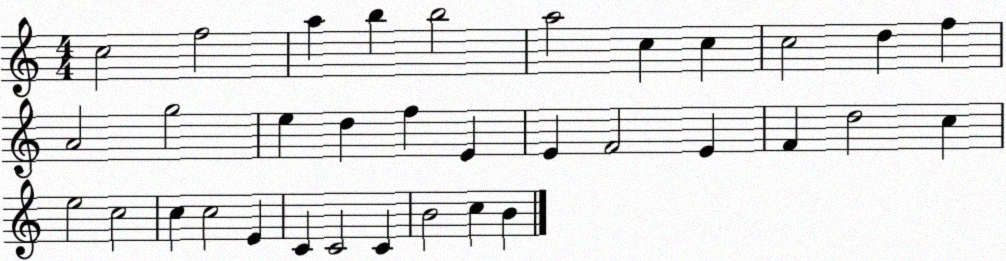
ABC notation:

X:1
T:
M:4/4
L:1/8
K:C
c4 f4 | a2 b2 b4 | a4 c2 c2 | c4 d2 f2 |
A4 g4 | e2 d2 f2 E2 | E2 F4 E2 | F2 d4 c2 |
e4 c4 | c2 c4 E2 | C2 C4 C2 | B4 c2 B2 |]